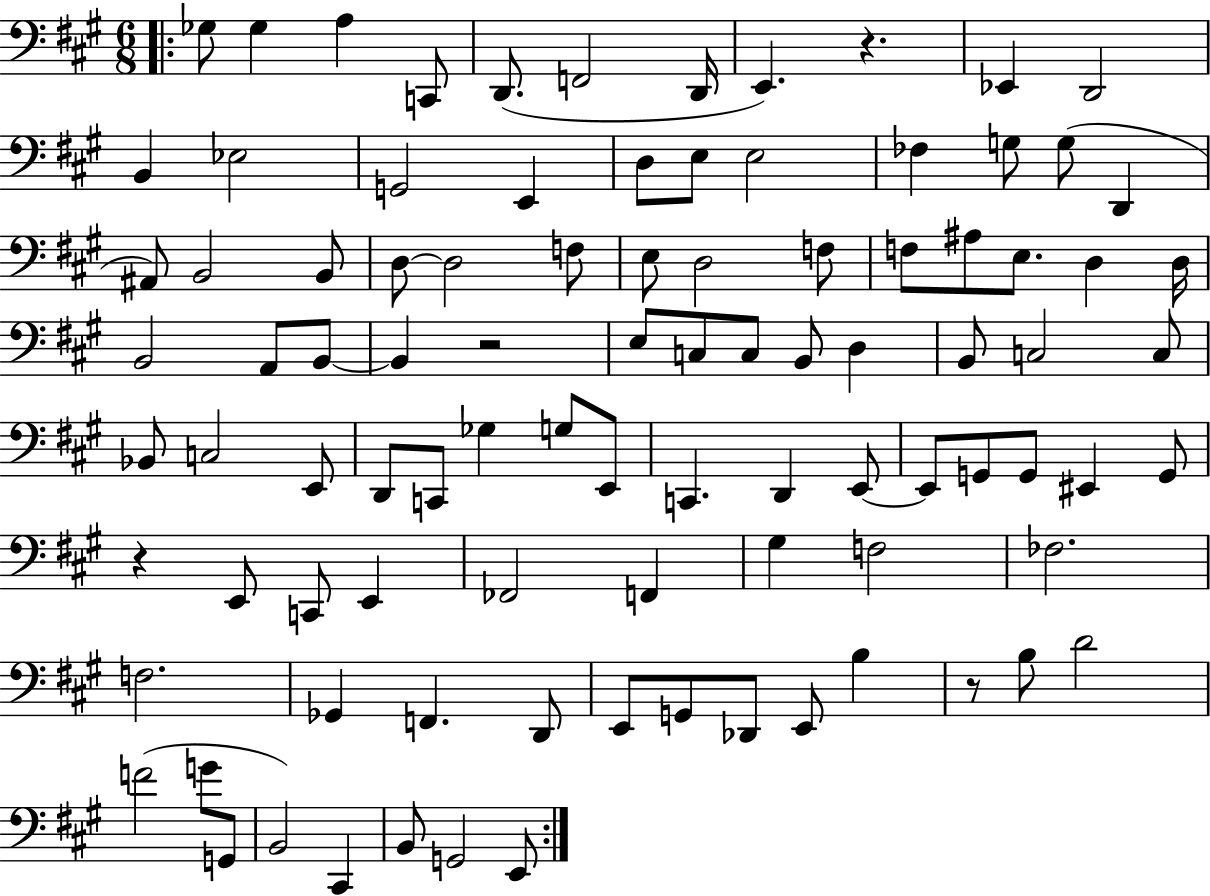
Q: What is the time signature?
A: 6/8